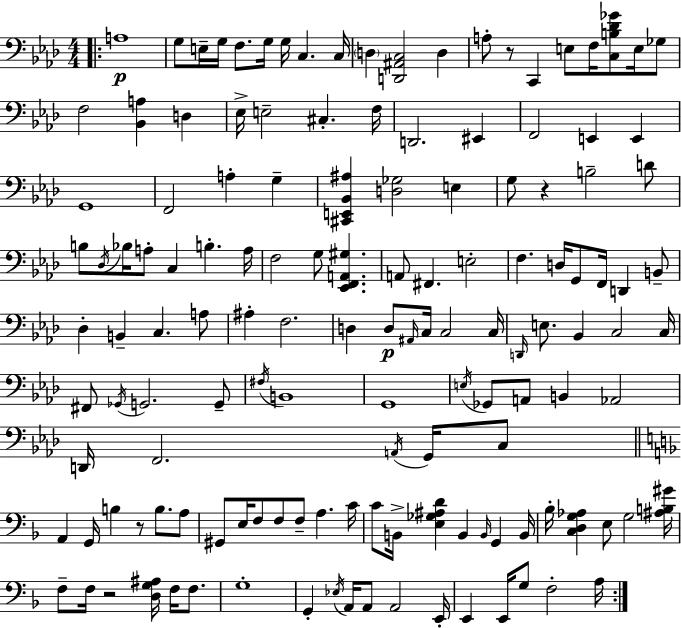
X:1
T:
M:4/4
L:1/8
K:Ab clef=bass
|: !p!=A,8 | G, !tenuto!=E,/2 G,/2 F,3/2 G,/2 G,/2 C,3 C,/2 | =D,2 [=D,,^A,,C,]4 =D,2 | .=A, z C,,2 =E, F,/2 [C,=B,D_G] =E,/2 _G, |
F,4 [B,,=A,]2 =D,2 | !accent!E,/2 !tenuto!=E,4 .^C,3 F,/2 | =D,,6 ^E,,2 | F,,4 =E,,2 =E,,2 |
G,,8 | F,,4 .=A,2 !tenuto!G,2 | [^C,,=E,,B,,^A,]2 [=D,_G,]4 =E,2 | G, z2 !tenuto!=B,4 =D |
=B, {/D,/2} _B,/2 .=A, C,2 .=B,3 =A,/2 | F,4 G, [E,,F,,=A,,^G,]3 | =A,, ^F,,3 .=E,4 | F,3 =D,/2 G,, F,,/2 =D,,2 !tenuto!=B,, |
.D,2 !tenuto!=B,,2 C,3 =A, | .^A,2 F,6 | =D,2 !p!=D, {^A,,/2} C,/2 C,4 C,/2 | {=D,,/2} =E,3/2 B,,2 C,4 C,/2 |
^F,, {/_G,,/2} =G,,6 !tenuto!=G,, | {/^F,/2} =B,,8 | G,,8 | {/=E,/2} _G,, =A,, =B,,2 _A,,4 |
=D,,/2 F,,6 {/=A,,/2} G,,/2 C, ||
K:F clef=bass
A,,2 G,,/2 =B,2 z =B,3/2 A, | ^G,, E,/2 F, F, !tenuto!F, A,3 C/2 | C !accent!=B,,/2 [E,_G,^A,D]2 =B,,2 {=B,,/2} =G,,2 =B,,/2 | .B,/2 [C,D,G,_A,]2 E, G,4 [^A,=B,^G]/2 |
!tenuto!F, F,/2 z4 [D,G,^A,]/2 F,/2 F,3/2 | .G,8 | .G,,2 {/_E,/2} A,,/2 A,, A,,4 .=E,,/2 | E,,2 E,,/2 G, .F,4 A,/2 :|